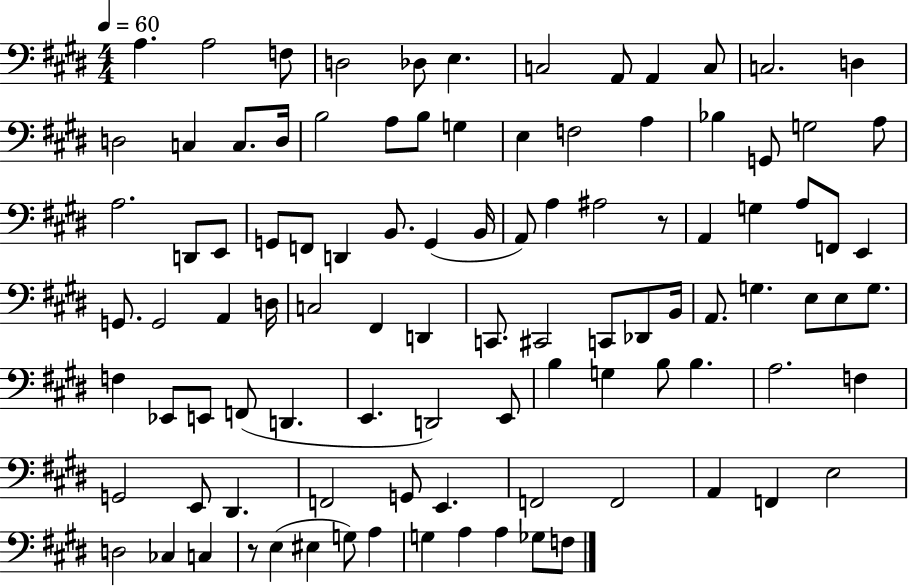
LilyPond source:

{
  \clef bass
  \numericTimeSignature
  \time 4/4
  \key e \major
  \tempo 4 = 60
  a4. a2 f8 | d2 des8 e4. | c2 a,8 a,4 c8 | c2. d4 | \break d2 c4 c8. d16 | b2 a8 b8 g4 | e4 f2 a4 | bes4 g,8 g2 a8 | \break a2. d,8 e,8 | g,8 f,8 d,4 b,8. g,4( b,16 | a,8) a4 ais2 r8 | a,4 g4 a8 f,8 e,4 | \break g,8. g,2 a,4 d16 | c2 fis,4 d,4 | c,8. cis,2 c,8 des,8 b,16 | a,8. g4. e8 e8 g8. | \break f4 ees,8 e,8 f,8( d,4. | e,4. d,2) e,8 | b4 g4 b8 b4. | a2. f4 | \break g,2 e,8 dis,4. | f,2 g,8 e,4. | f,2 f,2 | a,4 f,4 e2 | \break d2 ces4 c4 | r8 e4( eis4 g8) a4 | g4 a4 a4 ges8 f8 | \bar "|."
}